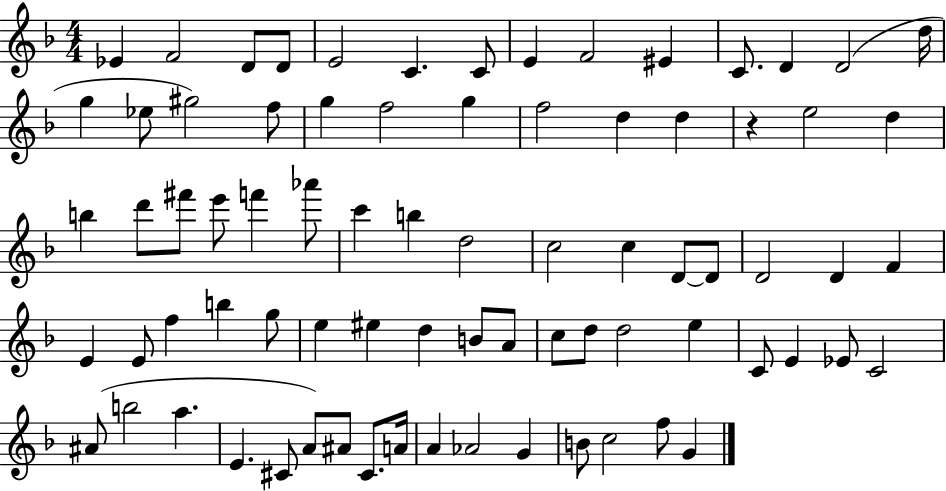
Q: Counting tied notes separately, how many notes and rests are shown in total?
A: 77